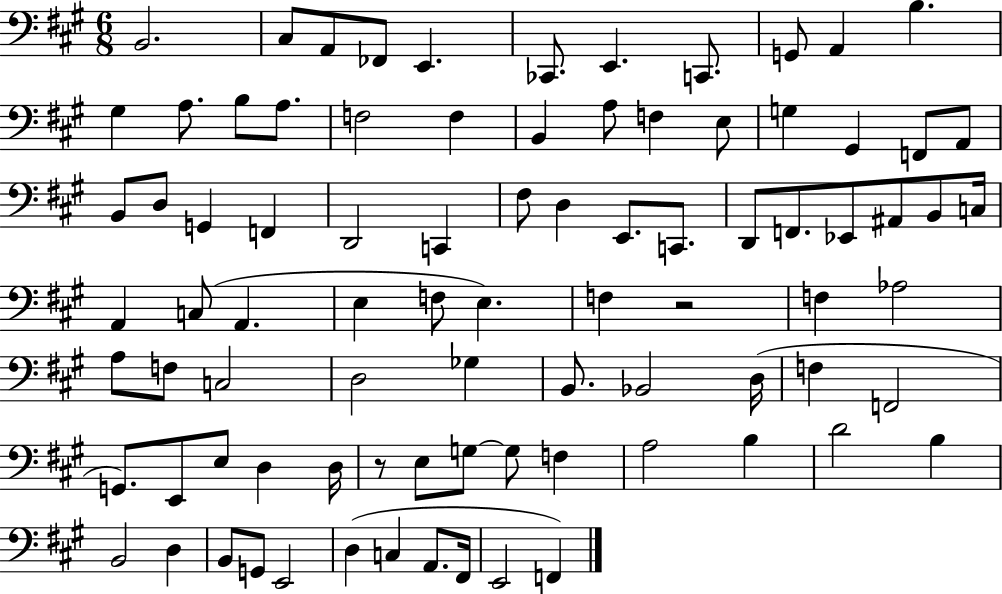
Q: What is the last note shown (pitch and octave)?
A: F2